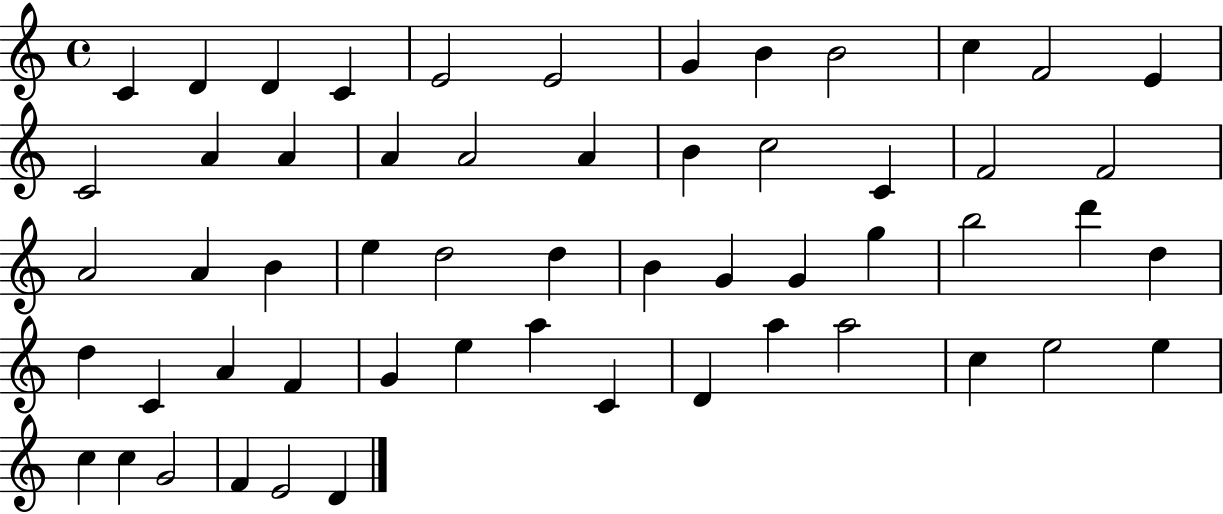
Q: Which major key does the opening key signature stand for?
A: C major